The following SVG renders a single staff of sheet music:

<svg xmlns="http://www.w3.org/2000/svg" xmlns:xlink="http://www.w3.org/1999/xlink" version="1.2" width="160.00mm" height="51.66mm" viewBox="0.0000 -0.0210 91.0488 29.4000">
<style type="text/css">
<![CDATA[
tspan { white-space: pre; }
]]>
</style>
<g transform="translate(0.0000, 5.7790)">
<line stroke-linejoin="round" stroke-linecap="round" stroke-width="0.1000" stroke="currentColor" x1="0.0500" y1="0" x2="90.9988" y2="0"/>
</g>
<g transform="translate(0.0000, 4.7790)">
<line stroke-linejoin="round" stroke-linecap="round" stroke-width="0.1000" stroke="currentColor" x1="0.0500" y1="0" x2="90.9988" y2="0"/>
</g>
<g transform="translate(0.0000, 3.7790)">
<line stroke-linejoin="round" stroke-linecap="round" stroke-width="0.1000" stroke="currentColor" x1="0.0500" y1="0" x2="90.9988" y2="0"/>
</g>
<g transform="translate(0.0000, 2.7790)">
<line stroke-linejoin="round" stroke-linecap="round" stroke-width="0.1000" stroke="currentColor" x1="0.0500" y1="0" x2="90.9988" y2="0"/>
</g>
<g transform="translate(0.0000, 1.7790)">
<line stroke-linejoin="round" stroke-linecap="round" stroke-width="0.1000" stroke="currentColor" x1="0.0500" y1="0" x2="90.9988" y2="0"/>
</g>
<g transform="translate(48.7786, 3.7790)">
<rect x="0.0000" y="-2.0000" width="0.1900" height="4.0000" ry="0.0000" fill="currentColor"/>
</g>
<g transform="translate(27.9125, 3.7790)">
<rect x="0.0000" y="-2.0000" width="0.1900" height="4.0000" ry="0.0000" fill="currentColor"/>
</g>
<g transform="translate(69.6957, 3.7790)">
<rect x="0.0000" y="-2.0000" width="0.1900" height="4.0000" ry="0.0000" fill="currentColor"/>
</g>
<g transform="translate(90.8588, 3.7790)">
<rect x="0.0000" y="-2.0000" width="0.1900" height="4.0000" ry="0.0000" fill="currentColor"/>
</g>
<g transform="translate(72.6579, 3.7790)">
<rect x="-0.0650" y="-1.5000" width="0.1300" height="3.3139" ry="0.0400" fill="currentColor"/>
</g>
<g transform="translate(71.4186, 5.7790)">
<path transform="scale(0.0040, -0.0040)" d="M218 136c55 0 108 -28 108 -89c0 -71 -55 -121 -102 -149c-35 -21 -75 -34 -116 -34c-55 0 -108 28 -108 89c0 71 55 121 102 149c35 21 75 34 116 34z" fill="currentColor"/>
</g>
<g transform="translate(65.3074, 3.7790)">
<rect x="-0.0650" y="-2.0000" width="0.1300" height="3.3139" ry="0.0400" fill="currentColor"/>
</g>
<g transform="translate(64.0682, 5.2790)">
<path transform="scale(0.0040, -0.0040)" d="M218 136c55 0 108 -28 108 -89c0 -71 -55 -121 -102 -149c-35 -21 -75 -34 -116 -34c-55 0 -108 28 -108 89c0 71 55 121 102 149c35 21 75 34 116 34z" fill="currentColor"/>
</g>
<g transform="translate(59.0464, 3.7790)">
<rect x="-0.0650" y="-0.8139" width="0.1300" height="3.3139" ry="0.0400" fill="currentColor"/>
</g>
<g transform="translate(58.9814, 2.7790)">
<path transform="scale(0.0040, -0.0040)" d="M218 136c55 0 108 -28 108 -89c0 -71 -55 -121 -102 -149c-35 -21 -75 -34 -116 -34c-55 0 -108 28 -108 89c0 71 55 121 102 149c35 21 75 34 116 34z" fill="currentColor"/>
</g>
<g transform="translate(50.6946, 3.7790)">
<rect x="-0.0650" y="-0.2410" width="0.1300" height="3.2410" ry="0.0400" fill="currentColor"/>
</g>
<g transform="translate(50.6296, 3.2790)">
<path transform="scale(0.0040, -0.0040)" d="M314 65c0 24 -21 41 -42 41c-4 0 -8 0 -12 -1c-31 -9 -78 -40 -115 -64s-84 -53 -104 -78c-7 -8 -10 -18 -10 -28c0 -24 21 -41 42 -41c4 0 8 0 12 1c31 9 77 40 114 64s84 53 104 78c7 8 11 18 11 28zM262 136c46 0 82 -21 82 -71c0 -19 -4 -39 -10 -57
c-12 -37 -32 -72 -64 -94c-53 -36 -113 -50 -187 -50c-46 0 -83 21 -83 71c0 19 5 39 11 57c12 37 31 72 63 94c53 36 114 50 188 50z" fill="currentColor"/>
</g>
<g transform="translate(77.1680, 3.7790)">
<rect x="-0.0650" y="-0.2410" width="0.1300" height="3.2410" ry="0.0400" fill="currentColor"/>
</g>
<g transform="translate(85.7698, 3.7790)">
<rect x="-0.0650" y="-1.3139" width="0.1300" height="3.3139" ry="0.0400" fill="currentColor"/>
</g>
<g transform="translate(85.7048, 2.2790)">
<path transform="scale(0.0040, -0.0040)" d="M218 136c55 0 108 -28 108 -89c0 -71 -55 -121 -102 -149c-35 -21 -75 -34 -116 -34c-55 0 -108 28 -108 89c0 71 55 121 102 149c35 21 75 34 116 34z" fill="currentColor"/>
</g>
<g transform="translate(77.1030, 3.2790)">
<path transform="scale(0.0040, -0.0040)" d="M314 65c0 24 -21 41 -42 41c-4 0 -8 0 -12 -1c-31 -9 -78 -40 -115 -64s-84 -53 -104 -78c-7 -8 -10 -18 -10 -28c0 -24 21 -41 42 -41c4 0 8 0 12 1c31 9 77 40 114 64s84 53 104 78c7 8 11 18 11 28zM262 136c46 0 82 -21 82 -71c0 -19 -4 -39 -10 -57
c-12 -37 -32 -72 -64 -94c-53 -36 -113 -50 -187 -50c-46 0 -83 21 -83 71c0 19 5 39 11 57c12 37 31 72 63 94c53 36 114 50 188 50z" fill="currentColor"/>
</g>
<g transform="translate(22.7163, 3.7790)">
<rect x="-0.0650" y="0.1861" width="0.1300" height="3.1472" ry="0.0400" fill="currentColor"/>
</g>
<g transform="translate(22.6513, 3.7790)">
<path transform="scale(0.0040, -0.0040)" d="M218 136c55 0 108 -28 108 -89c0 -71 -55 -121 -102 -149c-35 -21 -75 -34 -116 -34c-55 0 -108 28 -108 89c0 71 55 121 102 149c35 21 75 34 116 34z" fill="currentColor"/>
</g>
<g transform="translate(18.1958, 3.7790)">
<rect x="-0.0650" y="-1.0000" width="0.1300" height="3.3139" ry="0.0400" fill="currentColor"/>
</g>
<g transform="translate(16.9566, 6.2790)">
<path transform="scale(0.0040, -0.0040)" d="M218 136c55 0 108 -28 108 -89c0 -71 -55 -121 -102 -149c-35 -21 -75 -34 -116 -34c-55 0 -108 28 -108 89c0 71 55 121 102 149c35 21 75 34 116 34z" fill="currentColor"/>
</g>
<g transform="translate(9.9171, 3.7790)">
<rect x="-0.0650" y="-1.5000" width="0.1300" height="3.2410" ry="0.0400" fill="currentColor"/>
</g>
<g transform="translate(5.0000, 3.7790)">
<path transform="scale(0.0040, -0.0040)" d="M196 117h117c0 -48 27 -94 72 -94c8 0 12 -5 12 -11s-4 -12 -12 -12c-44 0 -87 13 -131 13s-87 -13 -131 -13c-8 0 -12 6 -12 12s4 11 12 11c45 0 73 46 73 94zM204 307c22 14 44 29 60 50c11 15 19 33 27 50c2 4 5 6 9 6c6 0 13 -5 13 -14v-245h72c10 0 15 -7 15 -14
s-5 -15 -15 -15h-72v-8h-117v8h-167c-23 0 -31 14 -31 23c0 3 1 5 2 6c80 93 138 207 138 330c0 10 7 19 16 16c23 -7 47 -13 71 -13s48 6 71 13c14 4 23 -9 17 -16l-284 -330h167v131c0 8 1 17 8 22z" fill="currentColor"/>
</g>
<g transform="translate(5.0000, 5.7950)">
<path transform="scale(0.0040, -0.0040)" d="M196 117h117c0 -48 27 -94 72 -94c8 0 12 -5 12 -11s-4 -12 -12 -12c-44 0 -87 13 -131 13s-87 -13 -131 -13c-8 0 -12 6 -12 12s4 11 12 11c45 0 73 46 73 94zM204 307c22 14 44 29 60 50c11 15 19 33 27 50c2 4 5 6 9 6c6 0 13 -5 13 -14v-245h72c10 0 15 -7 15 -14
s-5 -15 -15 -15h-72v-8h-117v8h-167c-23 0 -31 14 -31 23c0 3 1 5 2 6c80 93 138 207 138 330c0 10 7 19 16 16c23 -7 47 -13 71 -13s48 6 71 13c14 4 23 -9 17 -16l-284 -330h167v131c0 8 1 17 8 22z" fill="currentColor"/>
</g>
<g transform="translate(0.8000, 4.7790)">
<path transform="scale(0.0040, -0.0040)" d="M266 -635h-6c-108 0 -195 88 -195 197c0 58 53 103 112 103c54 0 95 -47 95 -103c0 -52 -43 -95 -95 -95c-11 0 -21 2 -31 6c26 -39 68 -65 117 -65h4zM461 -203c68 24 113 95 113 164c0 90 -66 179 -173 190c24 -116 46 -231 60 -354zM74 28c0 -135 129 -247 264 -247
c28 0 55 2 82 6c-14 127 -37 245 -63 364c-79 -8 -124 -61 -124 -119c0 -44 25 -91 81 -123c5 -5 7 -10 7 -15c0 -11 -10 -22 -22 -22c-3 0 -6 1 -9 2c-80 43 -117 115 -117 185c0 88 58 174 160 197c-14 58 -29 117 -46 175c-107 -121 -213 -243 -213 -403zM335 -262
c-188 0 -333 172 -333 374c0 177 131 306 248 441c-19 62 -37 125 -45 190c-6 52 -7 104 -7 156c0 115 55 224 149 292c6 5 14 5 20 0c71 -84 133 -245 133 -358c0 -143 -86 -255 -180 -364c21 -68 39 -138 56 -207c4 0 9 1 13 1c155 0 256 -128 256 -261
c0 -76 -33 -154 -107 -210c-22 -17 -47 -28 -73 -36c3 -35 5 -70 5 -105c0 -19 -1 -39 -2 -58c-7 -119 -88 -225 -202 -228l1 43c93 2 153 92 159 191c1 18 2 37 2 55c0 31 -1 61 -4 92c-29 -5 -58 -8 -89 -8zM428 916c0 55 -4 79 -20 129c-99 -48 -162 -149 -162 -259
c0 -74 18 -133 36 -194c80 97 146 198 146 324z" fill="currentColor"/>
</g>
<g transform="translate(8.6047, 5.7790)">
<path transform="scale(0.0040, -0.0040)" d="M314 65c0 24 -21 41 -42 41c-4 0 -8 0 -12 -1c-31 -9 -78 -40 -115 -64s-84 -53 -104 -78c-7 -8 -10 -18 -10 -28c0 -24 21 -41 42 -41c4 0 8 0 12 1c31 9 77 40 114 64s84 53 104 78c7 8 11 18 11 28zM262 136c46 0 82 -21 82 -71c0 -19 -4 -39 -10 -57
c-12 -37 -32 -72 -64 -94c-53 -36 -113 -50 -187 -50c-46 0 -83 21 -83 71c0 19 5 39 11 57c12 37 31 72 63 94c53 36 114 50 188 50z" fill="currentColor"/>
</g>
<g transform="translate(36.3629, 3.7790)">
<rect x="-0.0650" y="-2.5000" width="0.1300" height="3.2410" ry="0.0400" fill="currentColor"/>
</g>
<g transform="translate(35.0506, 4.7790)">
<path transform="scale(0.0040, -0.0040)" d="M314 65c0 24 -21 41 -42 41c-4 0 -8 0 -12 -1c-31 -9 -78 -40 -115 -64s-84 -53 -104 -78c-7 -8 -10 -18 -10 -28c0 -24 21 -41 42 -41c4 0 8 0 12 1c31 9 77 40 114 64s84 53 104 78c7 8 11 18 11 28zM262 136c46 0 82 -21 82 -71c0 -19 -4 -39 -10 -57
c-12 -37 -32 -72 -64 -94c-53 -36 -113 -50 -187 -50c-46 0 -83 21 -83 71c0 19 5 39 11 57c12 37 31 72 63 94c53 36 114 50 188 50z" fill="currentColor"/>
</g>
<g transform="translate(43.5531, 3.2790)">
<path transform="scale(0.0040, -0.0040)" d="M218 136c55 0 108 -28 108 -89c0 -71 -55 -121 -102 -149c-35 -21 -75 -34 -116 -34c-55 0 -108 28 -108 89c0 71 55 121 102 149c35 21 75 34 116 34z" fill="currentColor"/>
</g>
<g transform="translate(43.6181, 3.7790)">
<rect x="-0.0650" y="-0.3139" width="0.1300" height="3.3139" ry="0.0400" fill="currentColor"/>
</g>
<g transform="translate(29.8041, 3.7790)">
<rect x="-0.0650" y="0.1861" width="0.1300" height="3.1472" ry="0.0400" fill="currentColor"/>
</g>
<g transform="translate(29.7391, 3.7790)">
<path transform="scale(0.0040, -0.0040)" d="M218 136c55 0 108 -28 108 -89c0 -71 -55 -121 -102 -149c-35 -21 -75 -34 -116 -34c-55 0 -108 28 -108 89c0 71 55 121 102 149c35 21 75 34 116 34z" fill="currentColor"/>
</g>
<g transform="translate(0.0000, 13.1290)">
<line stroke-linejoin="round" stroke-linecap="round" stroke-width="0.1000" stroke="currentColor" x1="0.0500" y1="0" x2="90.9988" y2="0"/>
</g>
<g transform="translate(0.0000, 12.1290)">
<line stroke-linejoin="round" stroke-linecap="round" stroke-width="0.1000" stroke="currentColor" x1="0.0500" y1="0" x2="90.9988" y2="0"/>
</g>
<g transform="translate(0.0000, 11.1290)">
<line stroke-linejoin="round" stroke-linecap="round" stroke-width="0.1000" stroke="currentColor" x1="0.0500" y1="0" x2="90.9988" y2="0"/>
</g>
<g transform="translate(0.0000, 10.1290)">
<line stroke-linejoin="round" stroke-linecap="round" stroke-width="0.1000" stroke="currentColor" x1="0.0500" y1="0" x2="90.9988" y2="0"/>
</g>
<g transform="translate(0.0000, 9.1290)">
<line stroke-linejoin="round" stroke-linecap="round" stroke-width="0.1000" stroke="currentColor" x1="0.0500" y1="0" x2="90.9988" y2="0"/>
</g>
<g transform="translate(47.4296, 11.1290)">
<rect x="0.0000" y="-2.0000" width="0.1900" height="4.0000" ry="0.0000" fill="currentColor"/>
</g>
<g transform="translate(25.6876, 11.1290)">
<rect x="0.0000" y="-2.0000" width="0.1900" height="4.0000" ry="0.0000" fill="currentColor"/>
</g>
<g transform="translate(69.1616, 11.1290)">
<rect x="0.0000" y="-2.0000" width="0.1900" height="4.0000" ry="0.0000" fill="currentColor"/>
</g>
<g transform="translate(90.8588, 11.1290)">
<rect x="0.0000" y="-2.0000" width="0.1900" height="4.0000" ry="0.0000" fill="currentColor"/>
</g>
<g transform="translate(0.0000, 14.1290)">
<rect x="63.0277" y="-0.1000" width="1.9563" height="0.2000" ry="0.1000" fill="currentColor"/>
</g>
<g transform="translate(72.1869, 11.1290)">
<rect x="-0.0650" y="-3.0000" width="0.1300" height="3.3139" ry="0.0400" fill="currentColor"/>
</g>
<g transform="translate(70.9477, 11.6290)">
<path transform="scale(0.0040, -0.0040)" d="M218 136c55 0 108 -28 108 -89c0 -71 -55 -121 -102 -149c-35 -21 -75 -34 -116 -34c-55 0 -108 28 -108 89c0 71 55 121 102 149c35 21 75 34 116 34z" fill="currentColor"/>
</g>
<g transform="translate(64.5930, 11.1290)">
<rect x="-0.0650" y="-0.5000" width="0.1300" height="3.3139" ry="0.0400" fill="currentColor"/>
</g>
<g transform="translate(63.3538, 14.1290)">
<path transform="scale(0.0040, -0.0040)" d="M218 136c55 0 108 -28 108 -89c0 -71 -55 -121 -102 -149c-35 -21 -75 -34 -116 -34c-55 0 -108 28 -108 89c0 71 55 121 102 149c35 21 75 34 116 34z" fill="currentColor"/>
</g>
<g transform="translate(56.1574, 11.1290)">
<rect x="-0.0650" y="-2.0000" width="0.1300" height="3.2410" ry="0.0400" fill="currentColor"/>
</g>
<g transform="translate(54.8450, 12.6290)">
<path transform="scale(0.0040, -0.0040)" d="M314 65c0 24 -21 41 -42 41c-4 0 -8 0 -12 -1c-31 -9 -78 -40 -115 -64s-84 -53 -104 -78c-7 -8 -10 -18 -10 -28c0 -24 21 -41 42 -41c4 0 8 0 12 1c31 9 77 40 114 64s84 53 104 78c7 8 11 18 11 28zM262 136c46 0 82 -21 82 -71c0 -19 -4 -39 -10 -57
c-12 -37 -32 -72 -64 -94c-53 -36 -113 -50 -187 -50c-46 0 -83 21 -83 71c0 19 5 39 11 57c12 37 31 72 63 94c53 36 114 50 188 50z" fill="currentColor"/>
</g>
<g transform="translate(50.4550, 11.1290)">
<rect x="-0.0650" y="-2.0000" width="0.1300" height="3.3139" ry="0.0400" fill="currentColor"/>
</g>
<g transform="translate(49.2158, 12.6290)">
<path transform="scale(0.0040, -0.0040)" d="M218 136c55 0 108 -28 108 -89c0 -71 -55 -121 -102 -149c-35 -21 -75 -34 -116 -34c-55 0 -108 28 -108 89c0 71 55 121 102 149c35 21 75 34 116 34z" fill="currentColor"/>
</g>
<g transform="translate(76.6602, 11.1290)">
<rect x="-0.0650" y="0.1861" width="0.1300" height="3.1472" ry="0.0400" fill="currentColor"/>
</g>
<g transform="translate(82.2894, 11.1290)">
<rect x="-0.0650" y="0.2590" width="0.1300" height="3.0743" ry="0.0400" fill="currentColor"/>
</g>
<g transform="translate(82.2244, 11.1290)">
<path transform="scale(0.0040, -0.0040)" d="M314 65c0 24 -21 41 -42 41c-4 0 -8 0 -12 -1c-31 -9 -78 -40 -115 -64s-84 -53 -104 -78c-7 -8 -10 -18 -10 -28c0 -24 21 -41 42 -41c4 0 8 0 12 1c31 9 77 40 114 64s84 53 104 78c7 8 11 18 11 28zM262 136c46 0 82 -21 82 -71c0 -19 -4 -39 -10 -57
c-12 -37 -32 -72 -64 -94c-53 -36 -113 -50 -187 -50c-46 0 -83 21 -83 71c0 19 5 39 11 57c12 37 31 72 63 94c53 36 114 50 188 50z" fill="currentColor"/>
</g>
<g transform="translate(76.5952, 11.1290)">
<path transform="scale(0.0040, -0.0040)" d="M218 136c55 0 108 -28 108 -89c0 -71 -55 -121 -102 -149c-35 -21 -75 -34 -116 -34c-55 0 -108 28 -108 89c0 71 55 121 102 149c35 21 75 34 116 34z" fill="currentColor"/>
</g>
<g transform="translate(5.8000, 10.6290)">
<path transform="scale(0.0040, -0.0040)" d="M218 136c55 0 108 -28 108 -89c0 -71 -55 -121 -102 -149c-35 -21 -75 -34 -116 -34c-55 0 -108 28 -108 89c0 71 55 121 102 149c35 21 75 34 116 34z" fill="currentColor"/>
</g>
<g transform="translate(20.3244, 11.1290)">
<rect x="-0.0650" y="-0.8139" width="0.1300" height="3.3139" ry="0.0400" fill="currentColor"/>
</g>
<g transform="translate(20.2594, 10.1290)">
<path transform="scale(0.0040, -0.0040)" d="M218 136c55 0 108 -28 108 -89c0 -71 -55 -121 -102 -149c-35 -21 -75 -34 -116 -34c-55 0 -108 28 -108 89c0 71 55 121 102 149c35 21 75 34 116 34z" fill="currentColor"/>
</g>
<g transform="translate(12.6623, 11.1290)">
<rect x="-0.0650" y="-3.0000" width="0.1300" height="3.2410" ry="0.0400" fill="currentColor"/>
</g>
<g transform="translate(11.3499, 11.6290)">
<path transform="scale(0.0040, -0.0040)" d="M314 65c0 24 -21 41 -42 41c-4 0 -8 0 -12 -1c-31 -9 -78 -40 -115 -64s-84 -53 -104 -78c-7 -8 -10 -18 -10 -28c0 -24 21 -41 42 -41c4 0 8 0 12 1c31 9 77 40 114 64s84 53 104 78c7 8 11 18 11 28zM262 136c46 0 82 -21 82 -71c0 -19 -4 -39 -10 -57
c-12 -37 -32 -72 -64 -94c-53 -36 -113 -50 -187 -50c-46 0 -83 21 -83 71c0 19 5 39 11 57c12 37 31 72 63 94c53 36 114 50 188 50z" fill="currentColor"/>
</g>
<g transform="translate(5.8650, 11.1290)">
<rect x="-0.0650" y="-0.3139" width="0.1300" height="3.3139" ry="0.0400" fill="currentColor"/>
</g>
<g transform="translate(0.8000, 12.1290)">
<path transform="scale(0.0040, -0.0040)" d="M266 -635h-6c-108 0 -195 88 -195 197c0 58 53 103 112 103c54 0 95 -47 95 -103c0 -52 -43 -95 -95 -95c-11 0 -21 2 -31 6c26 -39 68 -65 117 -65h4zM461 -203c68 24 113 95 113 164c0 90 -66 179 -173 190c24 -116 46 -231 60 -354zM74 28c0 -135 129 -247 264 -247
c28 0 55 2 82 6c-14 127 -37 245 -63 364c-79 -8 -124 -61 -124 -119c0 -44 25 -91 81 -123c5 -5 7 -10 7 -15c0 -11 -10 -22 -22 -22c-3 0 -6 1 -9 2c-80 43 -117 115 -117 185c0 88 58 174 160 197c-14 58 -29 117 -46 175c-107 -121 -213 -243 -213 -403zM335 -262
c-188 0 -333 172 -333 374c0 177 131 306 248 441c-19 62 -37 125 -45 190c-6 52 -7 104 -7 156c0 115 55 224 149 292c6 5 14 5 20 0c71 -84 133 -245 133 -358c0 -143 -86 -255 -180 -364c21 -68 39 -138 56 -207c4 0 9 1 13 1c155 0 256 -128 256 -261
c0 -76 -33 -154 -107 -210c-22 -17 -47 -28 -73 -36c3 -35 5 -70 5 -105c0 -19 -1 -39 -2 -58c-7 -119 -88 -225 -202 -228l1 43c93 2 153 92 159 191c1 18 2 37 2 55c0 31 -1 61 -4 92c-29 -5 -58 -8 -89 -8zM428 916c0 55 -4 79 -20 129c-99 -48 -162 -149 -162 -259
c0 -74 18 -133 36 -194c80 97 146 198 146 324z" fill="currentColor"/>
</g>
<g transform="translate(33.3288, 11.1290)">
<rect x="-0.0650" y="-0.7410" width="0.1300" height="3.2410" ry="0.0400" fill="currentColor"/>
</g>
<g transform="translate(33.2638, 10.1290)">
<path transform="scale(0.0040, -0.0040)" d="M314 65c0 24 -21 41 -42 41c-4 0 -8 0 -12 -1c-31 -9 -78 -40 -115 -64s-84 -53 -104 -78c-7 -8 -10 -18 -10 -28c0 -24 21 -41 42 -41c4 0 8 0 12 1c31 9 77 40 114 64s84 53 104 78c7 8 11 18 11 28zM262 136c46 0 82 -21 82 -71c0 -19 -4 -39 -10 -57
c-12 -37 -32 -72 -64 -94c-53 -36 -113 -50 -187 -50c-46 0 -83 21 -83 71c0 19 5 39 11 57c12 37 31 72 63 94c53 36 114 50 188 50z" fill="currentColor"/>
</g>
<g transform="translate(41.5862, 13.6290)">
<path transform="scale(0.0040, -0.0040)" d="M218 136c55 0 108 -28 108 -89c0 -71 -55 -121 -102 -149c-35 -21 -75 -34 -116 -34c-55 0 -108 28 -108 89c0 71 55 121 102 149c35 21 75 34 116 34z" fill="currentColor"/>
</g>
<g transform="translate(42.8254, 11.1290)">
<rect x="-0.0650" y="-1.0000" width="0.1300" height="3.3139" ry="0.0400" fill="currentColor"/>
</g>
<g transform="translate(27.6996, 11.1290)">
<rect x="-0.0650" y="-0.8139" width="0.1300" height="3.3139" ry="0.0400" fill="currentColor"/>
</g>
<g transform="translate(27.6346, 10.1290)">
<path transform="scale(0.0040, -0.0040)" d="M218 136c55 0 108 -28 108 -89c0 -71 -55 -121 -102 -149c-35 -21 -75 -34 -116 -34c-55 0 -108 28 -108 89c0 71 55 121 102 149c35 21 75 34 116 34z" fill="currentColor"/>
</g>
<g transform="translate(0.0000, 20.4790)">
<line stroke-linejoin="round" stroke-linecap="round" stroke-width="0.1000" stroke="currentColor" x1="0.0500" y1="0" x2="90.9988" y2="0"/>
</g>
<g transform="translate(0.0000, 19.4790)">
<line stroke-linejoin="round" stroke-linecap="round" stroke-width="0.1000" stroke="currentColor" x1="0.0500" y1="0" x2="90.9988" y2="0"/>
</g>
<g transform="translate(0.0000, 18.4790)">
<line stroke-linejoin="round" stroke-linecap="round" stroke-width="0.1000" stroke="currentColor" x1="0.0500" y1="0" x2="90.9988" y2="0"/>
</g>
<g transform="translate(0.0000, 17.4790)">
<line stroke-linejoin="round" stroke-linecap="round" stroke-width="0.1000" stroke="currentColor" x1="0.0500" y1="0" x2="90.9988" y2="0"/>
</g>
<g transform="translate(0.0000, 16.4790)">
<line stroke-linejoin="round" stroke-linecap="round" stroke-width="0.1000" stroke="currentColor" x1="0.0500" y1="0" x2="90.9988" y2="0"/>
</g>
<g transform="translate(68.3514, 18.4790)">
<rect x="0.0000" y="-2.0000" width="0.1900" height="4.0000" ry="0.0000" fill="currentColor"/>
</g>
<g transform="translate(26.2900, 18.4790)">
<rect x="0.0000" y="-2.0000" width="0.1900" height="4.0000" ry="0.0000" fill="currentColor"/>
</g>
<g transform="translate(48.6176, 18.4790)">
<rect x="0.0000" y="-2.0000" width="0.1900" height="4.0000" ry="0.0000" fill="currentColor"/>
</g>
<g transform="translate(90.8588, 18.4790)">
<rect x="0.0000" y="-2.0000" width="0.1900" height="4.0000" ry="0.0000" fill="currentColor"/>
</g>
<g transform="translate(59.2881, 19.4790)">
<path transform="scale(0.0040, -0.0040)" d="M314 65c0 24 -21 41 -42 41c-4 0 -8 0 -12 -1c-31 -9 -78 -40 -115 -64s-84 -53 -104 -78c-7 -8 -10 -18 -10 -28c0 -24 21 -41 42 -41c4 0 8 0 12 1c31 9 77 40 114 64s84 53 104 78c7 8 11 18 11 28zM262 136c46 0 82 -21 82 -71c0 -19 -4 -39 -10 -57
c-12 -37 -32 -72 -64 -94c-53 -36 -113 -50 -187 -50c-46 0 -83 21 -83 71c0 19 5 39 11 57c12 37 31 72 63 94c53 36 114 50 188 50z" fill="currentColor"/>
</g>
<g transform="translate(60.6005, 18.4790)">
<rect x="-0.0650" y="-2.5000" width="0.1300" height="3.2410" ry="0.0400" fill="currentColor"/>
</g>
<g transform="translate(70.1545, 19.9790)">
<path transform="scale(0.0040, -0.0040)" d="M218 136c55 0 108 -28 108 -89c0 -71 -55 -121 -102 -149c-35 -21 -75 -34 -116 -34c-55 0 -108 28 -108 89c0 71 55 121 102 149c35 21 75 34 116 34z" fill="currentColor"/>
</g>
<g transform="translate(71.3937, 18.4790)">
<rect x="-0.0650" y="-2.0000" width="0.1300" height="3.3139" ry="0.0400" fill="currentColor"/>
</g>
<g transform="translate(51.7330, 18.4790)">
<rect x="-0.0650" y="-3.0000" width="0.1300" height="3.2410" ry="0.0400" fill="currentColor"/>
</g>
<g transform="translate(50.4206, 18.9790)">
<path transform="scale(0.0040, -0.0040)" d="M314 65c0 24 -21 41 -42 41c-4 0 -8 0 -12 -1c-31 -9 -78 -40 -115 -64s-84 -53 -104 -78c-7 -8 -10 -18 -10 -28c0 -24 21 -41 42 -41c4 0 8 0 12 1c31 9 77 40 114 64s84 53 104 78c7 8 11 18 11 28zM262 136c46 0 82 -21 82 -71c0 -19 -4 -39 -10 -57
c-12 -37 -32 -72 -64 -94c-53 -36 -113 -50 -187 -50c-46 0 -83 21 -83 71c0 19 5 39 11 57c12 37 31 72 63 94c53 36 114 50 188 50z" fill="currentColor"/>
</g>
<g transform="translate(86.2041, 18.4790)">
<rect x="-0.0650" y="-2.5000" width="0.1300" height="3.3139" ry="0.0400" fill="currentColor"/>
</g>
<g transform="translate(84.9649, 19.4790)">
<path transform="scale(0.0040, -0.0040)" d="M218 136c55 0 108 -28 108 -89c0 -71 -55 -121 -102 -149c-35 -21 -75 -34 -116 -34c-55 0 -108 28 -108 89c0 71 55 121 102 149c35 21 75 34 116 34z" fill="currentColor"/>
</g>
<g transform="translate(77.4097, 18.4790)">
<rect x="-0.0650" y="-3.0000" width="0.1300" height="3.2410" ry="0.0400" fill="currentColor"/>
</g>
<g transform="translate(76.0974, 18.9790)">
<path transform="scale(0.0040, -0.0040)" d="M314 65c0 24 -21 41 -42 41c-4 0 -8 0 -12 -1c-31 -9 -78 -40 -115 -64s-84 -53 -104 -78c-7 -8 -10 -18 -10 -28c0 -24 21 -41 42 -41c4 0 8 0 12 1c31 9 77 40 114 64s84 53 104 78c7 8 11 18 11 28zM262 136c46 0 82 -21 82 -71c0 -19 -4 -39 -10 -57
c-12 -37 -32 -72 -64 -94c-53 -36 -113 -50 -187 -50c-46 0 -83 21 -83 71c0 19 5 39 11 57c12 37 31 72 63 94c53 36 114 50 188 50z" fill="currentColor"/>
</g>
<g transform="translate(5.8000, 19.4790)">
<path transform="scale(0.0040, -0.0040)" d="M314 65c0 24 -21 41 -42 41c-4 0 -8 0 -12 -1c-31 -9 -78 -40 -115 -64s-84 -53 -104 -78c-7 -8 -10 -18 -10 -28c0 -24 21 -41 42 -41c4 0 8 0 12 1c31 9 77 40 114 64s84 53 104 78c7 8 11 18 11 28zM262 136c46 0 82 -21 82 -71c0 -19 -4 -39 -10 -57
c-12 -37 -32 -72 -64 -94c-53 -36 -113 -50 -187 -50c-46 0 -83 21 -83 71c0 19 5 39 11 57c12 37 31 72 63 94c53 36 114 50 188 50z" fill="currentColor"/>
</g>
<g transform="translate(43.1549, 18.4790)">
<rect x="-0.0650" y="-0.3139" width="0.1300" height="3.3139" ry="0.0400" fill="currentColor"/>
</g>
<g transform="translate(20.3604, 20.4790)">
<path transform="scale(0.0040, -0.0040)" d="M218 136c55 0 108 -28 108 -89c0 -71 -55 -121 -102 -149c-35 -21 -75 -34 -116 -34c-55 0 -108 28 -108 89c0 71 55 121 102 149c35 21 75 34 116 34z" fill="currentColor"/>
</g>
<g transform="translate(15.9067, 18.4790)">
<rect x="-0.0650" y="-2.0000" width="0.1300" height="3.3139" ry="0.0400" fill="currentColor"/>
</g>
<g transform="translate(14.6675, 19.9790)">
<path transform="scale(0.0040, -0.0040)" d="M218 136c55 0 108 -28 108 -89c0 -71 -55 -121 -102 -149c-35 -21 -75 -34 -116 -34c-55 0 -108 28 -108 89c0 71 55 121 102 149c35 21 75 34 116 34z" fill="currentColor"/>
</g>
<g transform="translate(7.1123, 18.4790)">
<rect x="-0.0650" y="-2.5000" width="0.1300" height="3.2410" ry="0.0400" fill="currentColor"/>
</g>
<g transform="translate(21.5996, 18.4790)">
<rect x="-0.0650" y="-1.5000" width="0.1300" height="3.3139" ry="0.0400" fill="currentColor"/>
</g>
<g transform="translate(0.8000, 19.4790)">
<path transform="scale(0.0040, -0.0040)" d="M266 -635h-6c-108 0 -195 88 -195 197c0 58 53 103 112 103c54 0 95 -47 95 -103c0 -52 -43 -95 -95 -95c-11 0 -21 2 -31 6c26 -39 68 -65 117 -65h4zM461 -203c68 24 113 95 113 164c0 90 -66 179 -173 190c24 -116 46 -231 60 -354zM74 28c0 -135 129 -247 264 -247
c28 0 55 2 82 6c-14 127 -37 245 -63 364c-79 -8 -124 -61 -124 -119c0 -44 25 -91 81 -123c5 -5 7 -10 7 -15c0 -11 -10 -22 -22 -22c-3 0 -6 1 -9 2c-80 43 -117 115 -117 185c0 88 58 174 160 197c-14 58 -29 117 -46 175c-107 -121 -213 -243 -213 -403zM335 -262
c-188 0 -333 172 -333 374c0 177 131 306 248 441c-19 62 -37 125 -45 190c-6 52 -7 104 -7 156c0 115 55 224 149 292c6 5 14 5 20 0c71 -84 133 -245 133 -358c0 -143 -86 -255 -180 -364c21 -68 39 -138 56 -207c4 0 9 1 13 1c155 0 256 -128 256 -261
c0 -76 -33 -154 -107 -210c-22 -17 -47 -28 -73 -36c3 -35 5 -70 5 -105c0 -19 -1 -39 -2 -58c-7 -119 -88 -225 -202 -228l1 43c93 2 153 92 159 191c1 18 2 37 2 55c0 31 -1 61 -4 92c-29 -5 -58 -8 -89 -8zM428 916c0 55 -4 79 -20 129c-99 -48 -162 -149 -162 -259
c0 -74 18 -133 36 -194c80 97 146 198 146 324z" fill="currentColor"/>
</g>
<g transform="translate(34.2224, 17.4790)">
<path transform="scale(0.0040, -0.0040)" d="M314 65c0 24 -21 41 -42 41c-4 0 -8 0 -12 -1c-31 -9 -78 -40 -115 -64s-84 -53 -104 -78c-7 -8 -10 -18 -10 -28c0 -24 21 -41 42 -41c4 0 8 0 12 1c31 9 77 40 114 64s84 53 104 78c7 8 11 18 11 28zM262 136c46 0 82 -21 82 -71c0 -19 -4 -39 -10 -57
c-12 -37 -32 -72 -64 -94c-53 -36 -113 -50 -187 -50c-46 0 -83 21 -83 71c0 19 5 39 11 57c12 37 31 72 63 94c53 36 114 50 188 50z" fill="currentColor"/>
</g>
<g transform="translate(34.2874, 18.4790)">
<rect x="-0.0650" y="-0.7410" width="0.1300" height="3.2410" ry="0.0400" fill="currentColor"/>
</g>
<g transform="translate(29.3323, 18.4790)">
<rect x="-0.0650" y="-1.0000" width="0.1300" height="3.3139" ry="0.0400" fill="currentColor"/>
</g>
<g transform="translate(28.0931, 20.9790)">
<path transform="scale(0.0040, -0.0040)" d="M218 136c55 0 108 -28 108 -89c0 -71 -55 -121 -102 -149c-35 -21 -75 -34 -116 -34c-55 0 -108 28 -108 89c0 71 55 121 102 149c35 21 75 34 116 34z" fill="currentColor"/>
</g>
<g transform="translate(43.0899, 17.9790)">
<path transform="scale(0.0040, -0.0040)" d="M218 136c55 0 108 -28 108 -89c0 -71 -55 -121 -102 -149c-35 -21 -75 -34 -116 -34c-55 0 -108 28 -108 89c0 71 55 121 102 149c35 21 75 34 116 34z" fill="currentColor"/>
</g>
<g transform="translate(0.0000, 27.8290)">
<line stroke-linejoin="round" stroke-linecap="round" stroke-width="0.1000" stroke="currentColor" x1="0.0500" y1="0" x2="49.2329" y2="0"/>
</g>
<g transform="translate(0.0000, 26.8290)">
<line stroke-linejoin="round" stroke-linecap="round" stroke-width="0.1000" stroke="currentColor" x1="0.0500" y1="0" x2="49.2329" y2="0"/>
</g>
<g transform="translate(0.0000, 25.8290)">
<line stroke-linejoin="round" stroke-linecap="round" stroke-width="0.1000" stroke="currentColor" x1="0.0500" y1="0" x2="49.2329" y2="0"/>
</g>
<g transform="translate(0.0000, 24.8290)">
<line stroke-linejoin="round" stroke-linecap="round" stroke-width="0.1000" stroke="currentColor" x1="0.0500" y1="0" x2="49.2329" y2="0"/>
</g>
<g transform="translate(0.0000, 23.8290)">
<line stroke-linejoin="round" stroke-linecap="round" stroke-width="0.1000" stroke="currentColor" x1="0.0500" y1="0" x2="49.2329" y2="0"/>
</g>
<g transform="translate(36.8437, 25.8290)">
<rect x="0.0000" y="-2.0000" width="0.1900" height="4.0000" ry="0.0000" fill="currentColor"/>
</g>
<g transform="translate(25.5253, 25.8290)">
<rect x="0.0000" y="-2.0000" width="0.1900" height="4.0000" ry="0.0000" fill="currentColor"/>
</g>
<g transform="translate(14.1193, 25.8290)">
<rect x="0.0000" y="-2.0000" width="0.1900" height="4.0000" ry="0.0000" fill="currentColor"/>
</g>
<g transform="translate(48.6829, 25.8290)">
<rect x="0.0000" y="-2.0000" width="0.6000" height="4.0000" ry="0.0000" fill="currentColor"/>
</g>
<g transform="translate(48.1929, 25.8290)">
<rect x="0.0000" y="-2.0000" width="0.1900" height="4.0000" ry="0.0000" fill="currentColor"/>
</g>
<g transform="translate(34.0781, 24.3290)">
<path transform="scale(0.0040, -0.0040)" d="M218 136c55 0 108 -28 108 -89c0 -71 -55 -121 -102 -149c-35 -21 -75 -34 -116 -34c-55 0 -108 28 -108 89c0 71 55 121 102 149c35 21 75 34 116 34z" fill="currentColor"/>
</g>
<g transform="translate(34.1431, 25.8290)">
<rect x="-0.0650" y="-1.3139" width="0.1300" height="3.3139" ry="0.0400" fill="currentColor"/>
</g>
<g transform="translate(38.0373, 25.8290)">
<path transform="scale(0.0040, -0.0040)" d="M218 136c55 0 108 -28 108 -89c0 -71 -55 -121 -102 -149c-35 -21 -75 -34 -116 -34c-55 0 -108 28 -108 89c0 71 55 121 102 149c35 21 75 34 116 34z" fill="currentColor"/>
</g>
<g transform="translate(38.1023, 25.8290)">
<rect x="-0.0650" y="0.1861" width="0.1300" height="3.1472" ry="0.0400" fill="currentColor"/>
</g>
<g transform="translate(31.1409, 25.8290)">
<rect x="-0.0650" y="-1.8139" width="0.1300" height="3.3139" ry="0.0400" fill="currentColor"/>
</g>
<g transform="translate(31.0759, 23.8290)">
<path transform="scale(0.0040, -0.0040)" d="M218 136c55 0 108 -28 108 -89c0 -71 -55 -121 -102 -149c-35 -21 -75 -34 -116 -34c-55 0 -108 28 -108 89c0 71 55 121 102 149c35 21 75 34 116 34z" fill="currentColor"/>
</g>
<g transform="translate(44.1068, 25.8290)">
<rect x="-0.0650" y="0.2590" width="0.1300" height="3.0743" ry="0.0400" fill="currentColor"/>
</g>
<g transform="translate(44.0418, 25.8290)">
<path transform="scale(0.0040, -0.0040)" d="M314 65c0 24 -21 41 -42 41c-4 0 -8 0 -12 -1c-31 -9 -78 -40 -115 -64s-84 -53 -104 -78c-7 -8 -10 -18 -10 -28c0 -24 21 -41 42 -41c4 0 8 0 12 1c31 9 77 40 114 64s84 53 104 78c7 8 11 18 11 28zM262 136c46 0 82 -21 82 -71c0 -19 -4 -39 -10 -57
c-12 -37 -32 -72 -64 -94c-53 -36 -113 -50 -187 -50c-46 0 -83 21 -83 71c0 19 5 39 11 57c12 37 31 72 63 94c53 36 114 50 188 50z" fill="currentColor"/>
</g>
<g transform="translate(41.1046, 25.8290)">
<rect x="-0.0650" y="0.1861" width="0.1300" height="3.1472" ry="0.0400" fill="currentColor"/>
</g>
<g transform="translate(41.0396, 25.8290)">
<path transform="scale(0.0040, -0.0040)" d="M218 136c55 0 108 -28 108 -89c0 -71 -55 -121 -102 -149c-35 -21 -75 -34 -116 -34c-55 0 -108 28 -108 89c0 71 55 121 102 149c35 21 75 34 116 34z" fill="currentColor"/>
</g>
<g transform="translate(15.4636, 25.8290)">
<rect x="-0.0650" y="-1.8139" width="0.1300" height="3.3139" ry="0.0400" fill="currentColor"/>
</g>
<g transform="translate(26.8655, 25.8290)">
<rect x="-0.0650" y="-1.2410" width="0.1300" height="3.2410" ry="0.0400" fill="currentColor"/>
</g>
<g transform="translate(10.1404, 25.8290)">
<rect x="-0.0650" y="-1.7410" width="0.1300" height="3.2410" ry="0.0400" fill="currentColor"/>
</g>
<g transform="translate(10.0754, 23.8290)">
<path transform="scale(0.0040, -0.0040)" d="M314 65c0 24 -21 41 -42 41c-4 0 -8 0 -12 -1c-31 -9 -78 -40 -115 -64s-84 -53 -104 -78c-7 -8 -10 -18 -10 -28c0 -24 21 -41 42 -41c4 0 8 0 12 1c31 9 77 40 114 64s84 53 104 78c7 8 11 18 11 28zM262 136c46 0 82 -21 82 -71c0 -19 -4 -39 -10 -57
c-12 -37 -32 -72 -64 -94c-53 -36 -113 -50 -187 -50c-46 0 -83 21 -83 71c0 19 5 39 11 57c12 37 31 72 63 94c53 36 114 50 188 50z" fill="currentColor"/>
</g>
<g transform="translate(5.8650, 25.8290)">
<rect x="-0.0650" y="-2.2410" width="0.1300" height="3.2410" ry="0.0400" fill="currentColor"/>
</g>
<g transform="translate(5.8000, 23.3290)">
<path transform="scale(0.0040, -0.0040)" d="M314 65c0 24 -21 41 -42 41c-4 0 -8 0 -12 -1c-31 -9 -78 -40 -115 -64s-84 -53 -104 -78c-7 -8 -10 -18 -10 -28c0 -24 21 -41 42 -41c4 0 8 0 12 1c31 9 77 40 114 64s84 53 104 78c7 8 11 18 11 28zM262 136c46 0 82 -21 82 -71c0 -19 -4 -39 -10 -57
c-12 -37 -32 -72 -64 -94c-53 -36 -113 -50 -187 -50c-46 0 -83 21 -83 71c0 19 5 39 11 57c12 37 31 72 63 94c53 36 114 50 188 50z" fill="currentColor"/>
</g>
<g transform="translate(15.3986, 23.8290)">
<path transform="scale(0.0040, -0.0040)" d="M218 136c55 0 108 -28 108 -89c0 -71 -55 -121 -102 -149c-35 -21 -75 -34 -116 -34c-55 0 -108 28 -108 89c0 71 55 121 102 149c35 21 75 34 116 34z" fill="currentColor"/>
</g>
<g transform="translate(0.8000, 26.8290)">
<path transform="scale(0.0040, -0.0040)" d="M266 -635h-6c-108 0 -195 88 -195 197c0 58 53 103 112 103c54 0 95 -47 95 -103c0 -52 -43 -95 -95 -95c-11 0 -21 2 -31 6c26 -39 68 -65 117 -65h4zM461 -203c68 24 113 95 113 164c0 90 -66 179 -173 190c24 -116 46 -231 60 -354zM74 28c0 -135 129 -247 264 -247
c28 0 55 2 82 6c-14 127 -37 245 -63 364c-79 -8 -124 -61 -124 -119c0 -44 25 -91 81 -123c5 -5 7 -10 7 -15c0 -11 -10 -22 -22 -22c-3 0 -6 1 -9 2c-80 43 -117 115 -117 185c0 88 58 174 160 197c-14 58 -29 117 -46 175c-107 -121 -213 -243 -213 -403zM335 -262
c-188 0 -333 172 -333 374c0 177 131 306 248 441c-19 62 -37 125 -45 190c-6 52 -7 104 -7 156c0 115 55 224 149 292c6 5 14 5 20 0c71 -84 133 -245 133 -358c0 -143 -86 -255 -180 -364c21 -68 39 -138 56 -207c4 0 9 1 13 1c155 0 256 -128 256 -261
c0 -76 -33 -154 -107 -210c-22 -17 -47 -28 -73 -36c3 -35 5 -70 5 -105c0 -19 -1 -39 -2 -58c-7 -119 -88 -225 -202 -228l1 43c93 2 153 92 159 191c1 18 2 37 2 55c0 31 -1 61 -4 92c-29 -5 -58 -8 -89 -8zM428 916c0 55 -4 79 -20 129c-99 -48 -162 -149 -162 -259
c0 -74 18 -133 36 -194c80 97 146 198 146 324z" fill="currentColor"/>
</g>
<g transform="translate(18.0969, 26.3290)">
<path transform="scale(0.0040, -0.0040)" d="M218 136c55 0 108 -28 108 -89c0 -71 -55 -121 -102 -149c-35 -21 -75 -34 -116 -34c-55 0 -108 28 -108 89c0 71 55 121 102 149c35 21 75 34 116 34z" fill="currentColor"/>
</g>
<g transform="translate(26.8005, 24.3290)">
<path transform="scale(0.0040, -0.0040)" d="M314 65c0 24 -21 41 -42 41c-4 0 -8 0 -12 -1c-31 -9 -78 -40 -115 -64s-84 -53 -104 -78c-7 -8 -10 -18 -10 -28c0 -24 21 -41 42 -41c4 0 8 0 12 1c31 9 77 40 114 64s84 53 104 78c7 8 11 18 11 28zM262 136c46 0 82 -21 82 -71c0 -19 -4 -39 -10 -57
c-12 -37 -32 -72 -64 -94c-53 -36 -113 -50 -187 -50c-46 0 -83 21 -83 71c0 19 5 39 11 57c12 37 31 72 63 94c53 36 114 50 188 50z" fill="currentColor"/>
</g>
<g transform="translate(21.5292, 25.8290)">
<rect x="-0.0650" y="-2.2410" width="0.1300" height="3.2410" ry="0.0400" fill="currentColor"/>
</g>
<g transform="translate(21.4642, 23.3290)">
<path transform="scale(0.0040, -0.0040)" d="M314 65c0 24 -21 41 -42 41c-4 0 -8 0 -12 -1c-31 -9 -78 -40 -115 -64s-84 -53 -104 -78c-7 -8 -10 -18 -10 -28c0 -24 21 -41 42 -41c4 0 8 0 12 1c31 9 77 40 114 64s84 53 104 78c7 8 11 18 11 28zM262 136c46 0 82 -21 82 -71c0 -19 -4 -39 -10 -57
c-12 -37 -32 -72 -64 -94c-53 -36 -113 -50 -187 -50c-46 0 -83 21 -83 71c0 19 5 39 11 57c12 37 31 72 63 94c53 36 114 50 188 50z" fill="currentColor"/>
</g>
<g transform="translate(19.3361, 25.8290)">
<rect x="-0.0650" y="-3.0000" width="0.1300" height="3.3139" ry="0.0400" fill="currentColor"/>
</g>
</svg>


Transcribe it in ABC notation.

X:1
T:
M:4/4
L:1/8
K:C
E4 D2 B2 | B2 G4 c2 | c4 d2 F2 | E2 c4 e2 |
c2 A4 d2 | d2 d4 D2 | F2 F4 C2 | A2 B2 B4 |
G4 F2 E2 | D2 d4 c2 | A4 G4 | F2 A4 G2 |
g4 f4 | f2 A2 g4 | e4 f2 e2 | B2 B2 B4 |]